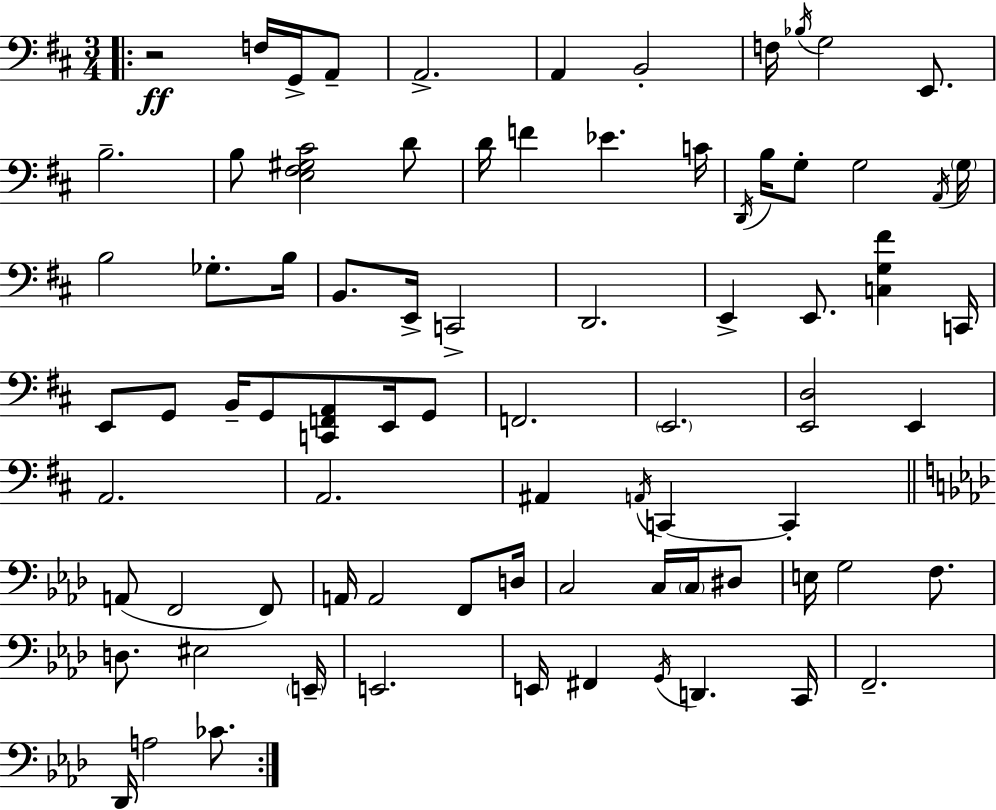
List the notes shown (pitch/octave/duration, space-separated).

R/h F3/s G2/s A2/e A2/h. A2/q B2/h F3/s {Bb3/s} G3/h E2/e. B3/h. B3/e [E3,F#3,G#3,C#4]/h D4/e D4/s F4/q Eb4/q. C4/s {D2/s} B3/s G3/e G3/h {A2/s} G3/s B3/h Gb3/e. B3/s B2/e. E2/s C2/h D2/h. E2/q E2/e. [C3,G3,F#4]/q C2/s E2/e G2/e B2/s G2/e [C2,F2,A2]/e E2/s G2/e F2/h. E2/h. [E2,D3]/h E2/q A2/h. A2/h. A#2/q {A2/s} C2/q C2/q A2/e F2/h F2/e A2/s A2/h F2/e D3/s C3/h C3/s C3/s D#3/e E3/s G3/h F3/e. D3/e. E#3/h E2/s E2/h. E2/s F#2/q {G2/s} D2/q. C2/s F2/h. Db2/s A3/h Cb4/e.